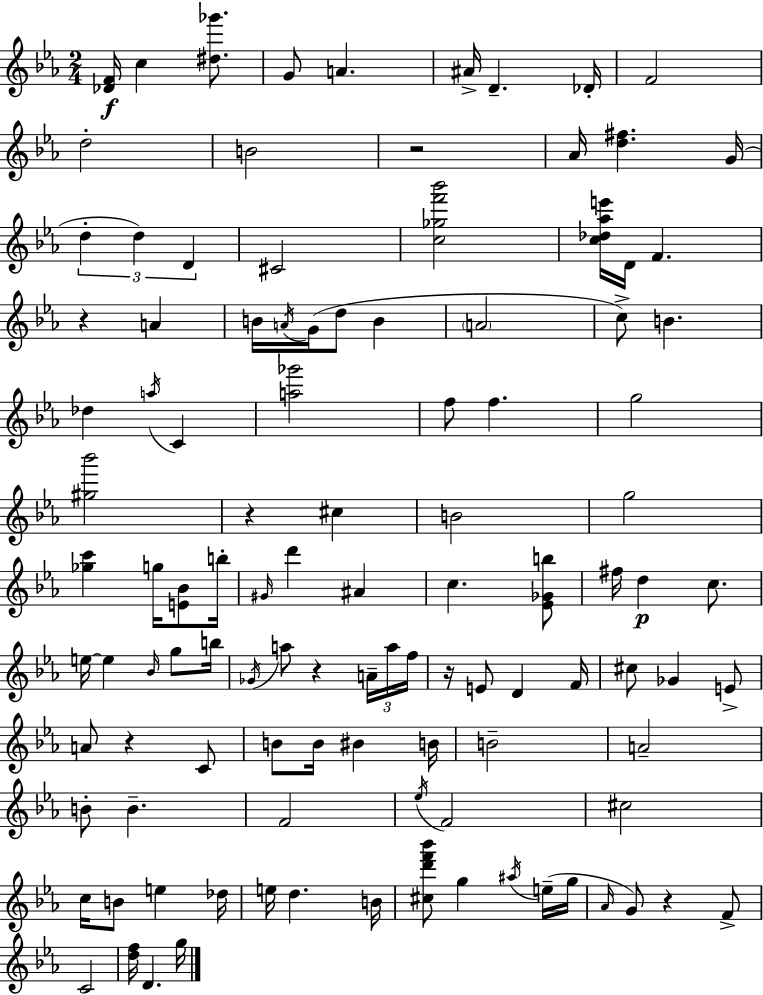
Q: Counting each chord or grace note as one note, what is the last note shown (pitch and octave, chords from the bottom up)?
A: G5